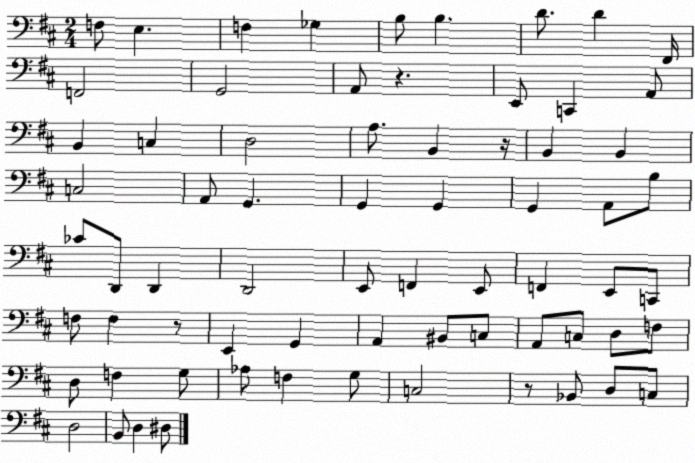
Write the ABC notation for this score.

X:1
T:
M:2/4
L:1/8
K:D clef=bass
=F, E,3 | =F,2 _G,2 | B, B,3 | D3/2 D2 F,,/2 |
=F,,4 | G,,4 | A,, z3 | E,, =C,,2 A,, |
B,,2 =C,2 | D,4 | A,3/2 B,,2 z/2 | B,,2 B,,2 |
=C,4 | A,, G,,3 | G,,2 G,,2 | G,,2 A,, B, |
_C D,, D,,2 | D,,4 | E,, =F,,2 E,, | =F,,2 E,, =C,, |
=F, =F,2 z | E,,2 G,,2 | A,,2 ^B,, =C, | A,, =C, D, =F, |
D, =F,2 G, | _A, =F,2 G, | =C,4 | z _B,, D, =C, |
D,4 | B,, D,2 ^D, |]